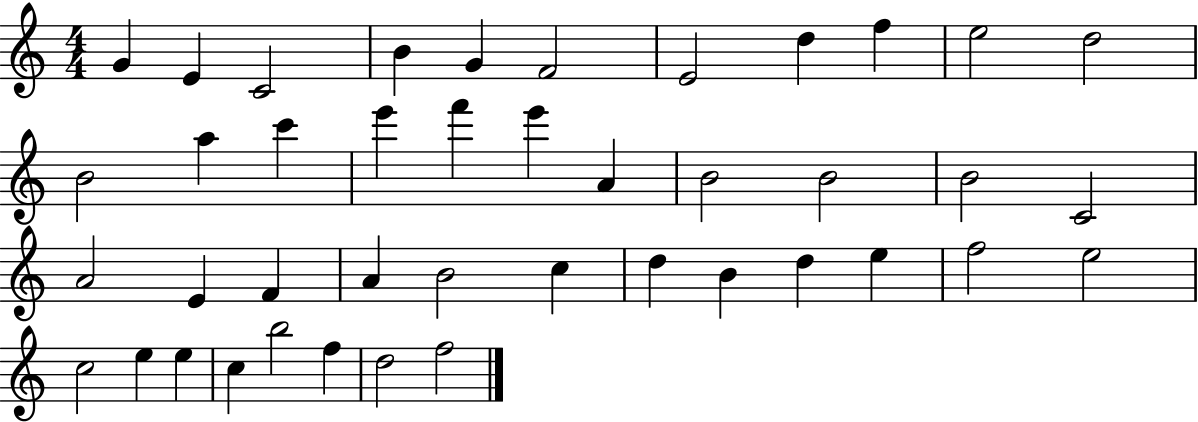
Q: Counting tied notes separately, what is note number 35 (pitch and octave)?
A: C5